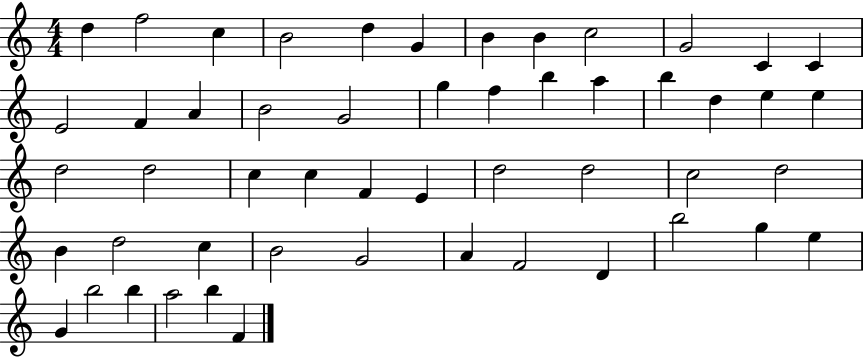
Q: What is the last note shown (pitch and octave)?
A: F4